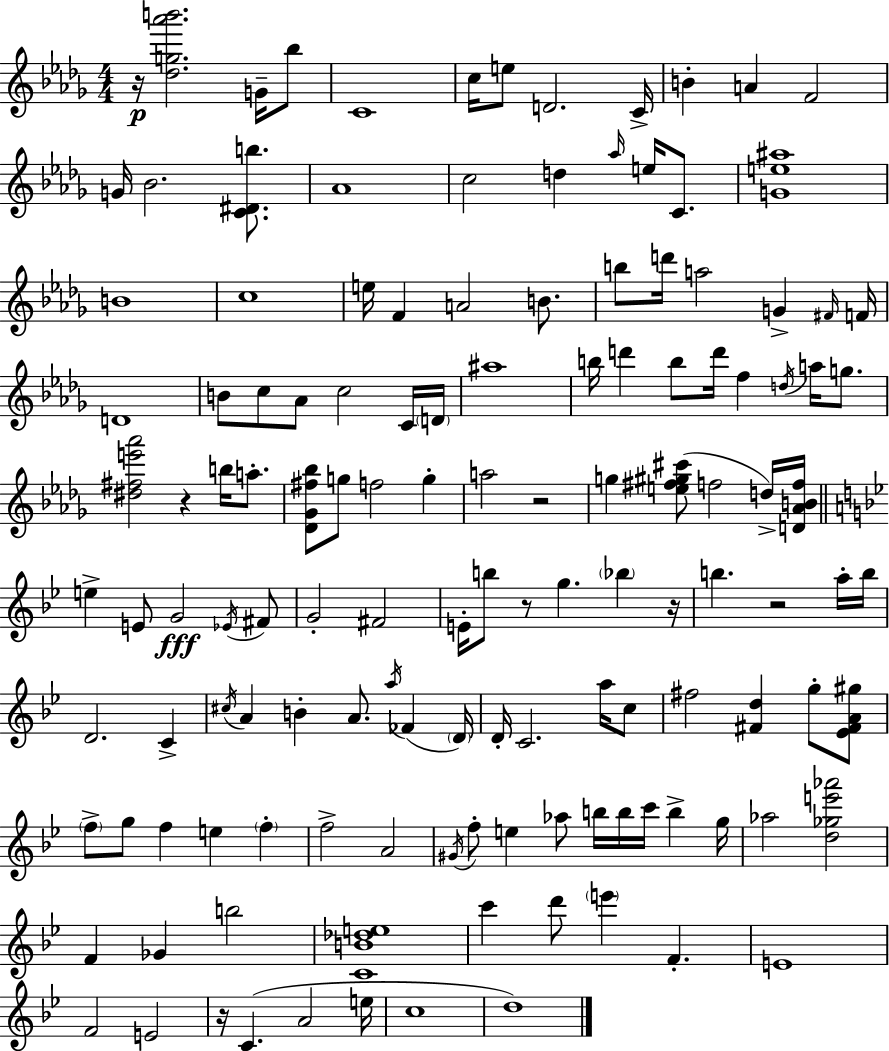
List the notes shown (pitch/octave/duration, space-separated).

R/s [Db5,G5,Ab6,B6]/h. G4/s Bb5/e C4/w C5/s E5/e D4/h. C4/s B4/q A4/q F4/h G4/s Bb4/h. [C4,D#4,B5]/e. Ab4/w C5/h D5/q {Ab5/s} E5/s C4/e. [G4,E5,A#5]/w B4/w C5/w E5/s F4/q A4/h B4/e. B5/e D6/s A5/h G4/q {F#4/s} F4/s D4/w B4/e C5/e Ab4/e C5/h C4/s D4/s A#5/w B5/s D6/q B5/e D6/s F5/q {D5/s} A5/s G5/e. [D#5,F#5,E6,Ab6]/h R/q B5/s A5/e. [Db4,Gb4,F#5,Bb5]/e G5/e F5/h G5/q A5/h R/h G5/q [E5,F#5,G#5,C#6]/e F5/h D5/s [D4,Ab4,B4,F5]/s E5/q E4/e G4/h {Eb4/s} F#4/e G4/h F#4/h E4/s B5/e R/e G5/q. Bb5/q R/s B5/q. R/h A5/s B5/s D4/h. C4/q {C#5/s} A4/q B4/q A4/e. {A5/s} Fb4/q D4/s D4/s C4/h. A5/s C5/e F#5/h [F#4,D5]/q G5/e [Eb4,F#4,A4,G#5]/e F5/e G5/e F5/q E5/q F5/q F5/h A4/h {G#4/s} F5/e E5/q Ab5/e B5/s B5/s C6/s B5/q G5/s Ab5/h [D5,Gb5,E6,Ab6]/h F4/q Gb4/q B5/h [C4,B4,Db5,E5]/w C6/q D6/e E6/q F4/q. E4/w F4/h E4/h R/s C4/q. A4/h E5/s C5/w D5/w